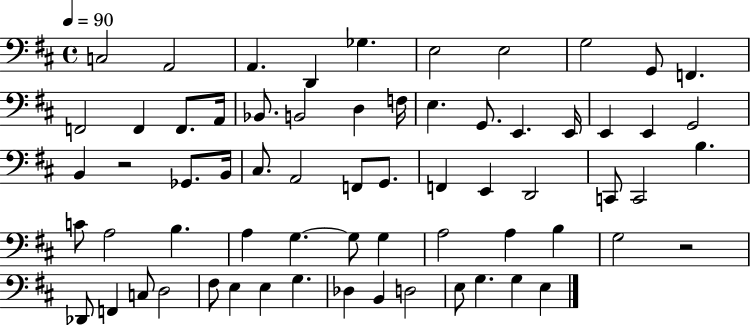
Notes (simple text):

C3/h A2/h A2/q. D2/q Gb3/q. E3/h E3/h G3/h G2/e F2/q. F2/h F2/q F2/e. A2/s Bb2/e. B2/h D3/q F3/s E3/q. G2/e. E2/q. E2/s E2/q E2/q G2/h B2/q R/h Gb2/e. B2/s C#3/e. A2/h F2/e G2/e. F2/q E2/q D2/h C2/e C2/h B3/q. C4/e A3/h B3/q. A3/q G3/q. G3/e G3/q A3/h A3/q B3/q G3/h R/h Db2/e F2/q C3/e D3/h F#3/e E3/q E3/q G3/q. Db3/q B2/q D3/h E3/e G3/q. G3/q E3/q